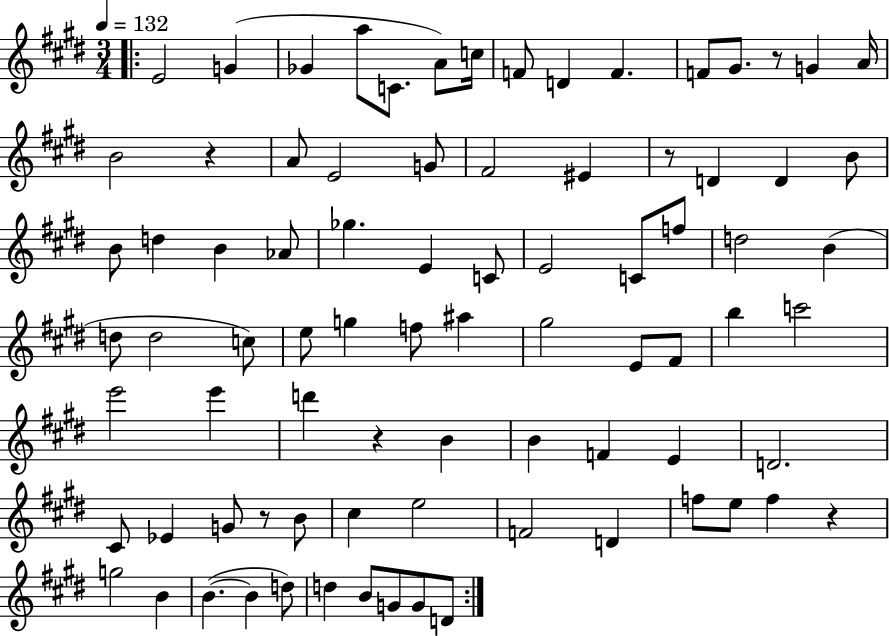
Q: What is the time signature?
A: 3/4